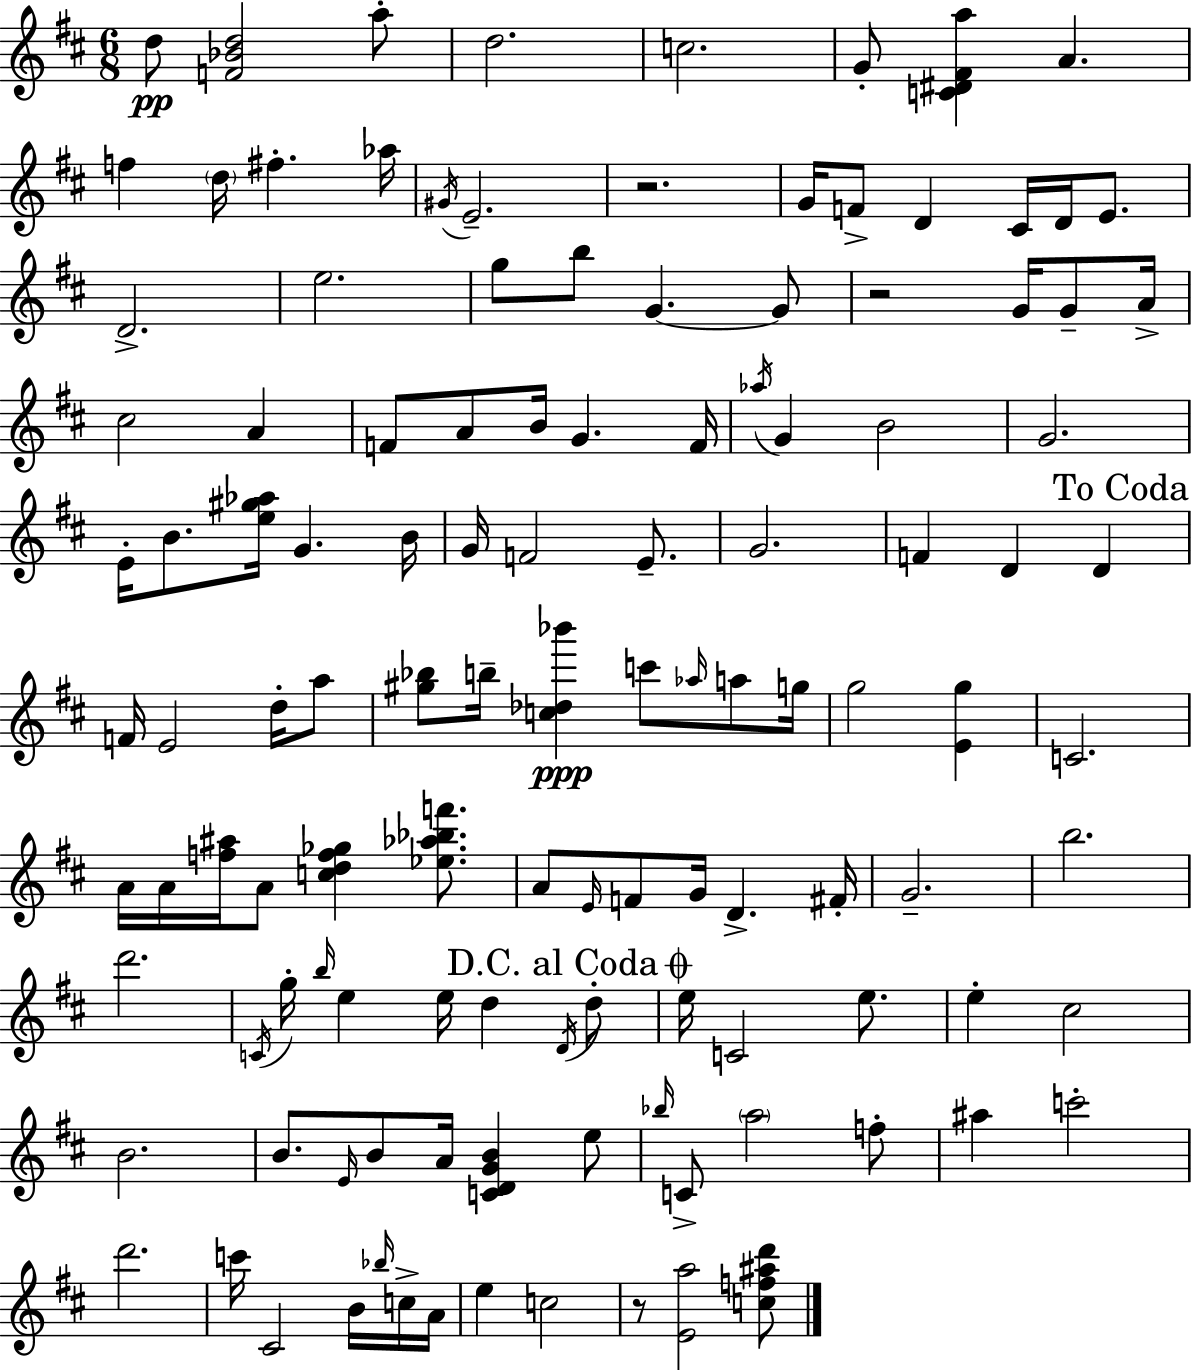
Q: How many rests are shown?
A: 3